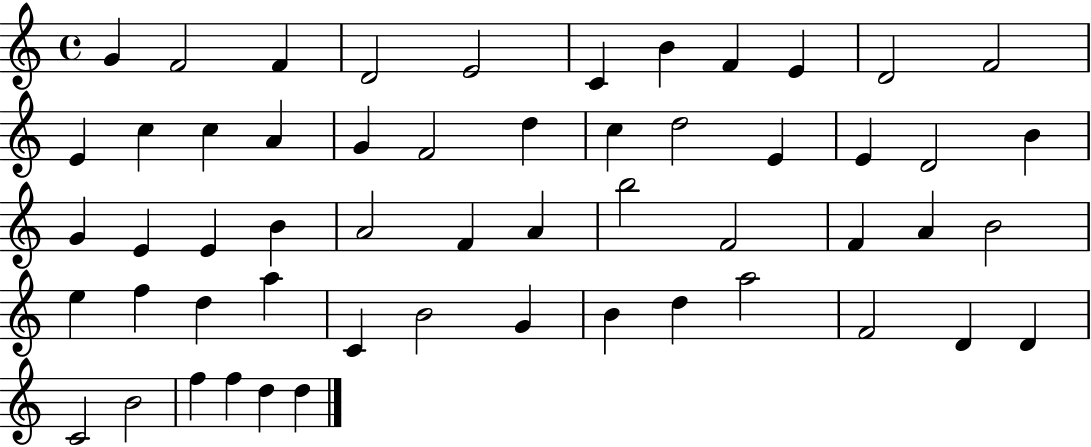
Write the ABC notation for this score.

X:1
T:
M:C
L:1/8
K:C
G2 F4 F2 | D4 E4 | C2 B2 F2 E2 | D4 F4 |
E2 c2 c2 A2 | G2 F4 d2 | c2 d4 E2 | E2 D4 B2 |
G2 E2 E2 B2 | A4 F2 A2 | b4 F4 | F2 A2 B4 |
e2 f2 d2 a2 | C2 B4 G2 | B2 d2 a4 | F4 D2 D2 |
C4 B4 | f2 f2 d2 d2 |]